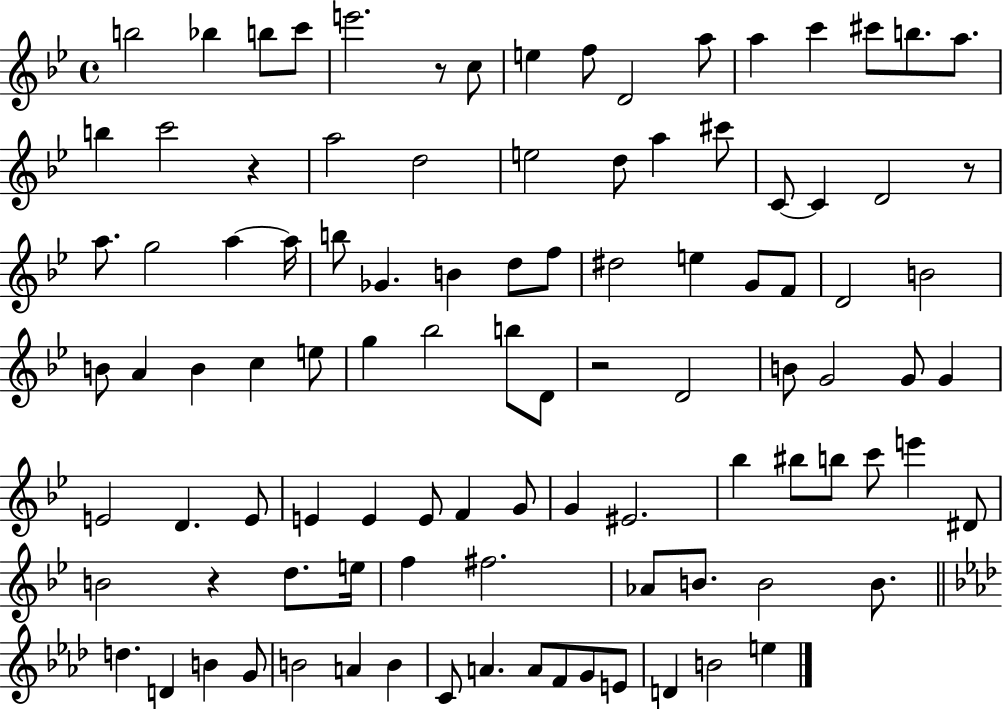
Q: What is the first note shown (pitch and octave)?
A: B5